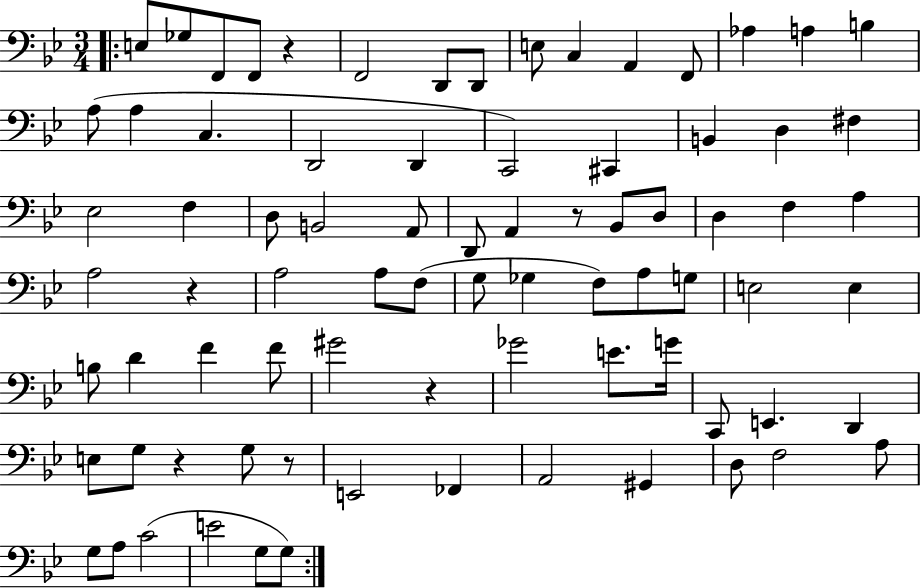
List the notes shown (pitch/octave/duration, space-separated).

E3/e Gb3/e F2/e F2/e R/q F2/h D2/e D2/e E3/e C3/q A2/q F2/e Ab3/q A3/q B3/q A3/e A3/q C3/q. D2/h D2/q C2/h C#2/q B2/q D3/q F#3/q Eb3/h F3/q D3/e B2/h A2/e D2/e A2/q R/e Bb2/e D3/e D3/q F3/q A3/q A3/h R/q A3/h A3/e F3/e G3/e Gb3/q F3/e A3/e G3/e E3/h E3/q B3/e D4/q F4/q F4/e G#4/h R/q Gb4/h E4/e. G4/s C2/e E2/q. D2/q E3/e G3/e R/q G3/e R/e E2/h Fb2/q A2/h G#2/q D3/e F3/h A3/e G3/e A3/e C4/h E4/h G3/e G3/e